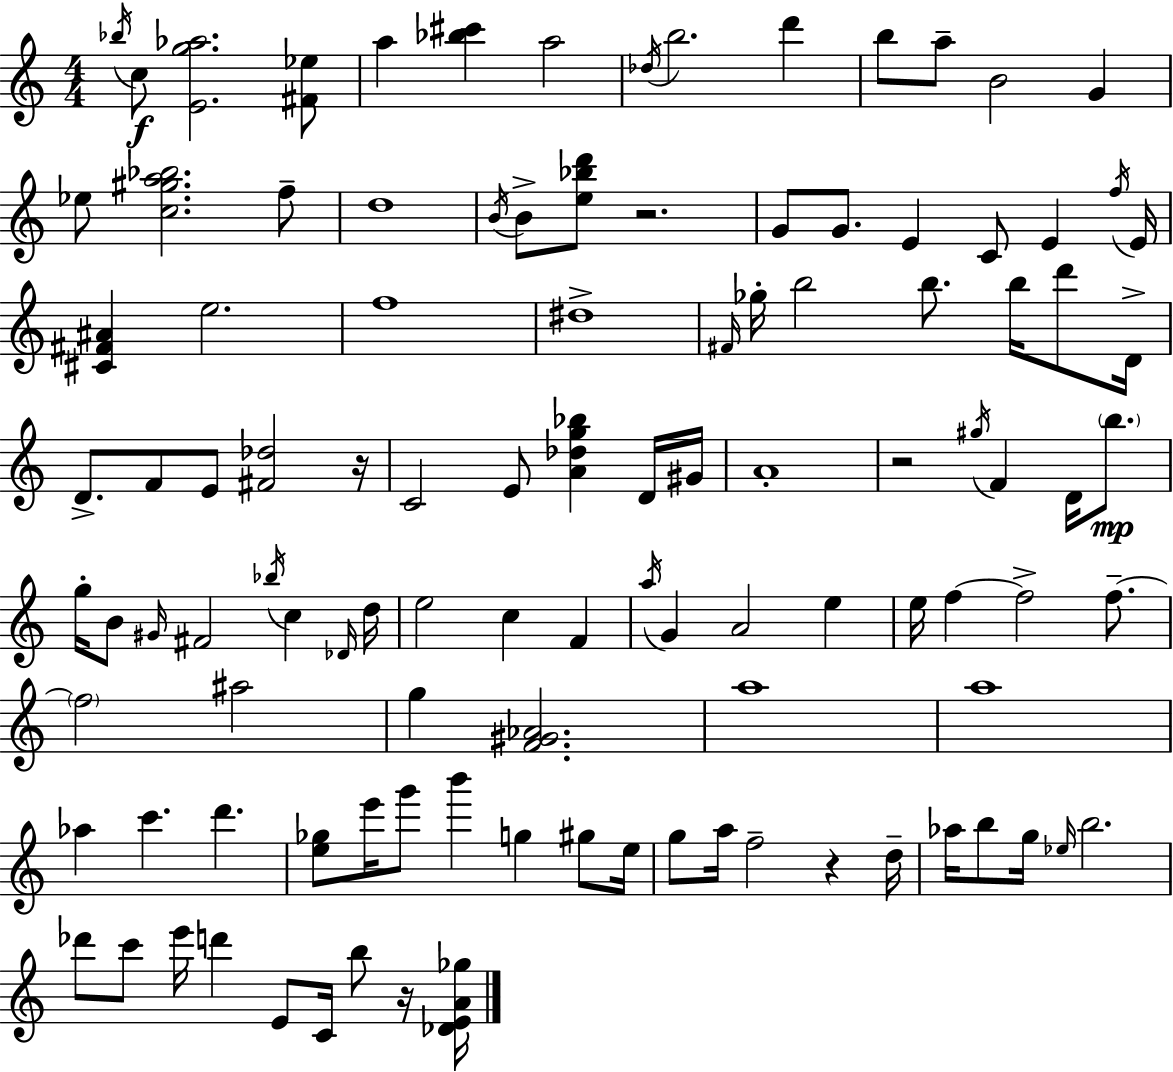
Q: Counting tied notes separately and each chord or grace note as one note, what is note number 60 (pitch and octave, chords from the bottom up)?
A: Db4